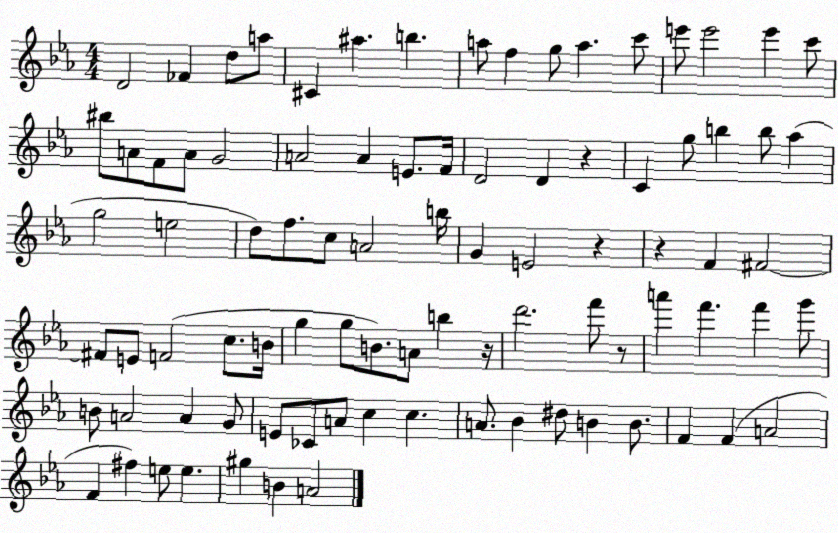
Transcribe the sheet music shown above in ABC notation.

X:1
T:
M:4/4
L:1/8
K:Eb
D4 _F2 d =a | ^C2 ^a3 =b3 | =a f2 g =a3 c' | =e' =e'4 =e'2 c' |
^b =A F =A G4 | =A4 =A2 =E3/2 F/2 | D4 D2 z2 | C2 g =b2 =b (a2 |
g4 =e4 | d) f3/2 c =A4 =b/2 | G2 =E4 z2 | z2 F2 ^F4- |
^F =E (=F4 c3/2 =B/2 | g2 g =B3/2) =A =b2 z/2 | d'6 f' z | =a'2 f'3 f'2 g' |
=B =A4 =A2 G | =E _C =A =c2 =c3 | =A3/2 B2 ^d =B2 =B3/2 | F2 (F2 =A4 |
F2 ^f2) =e =e3 | ^g2 =B2 =A4 |]